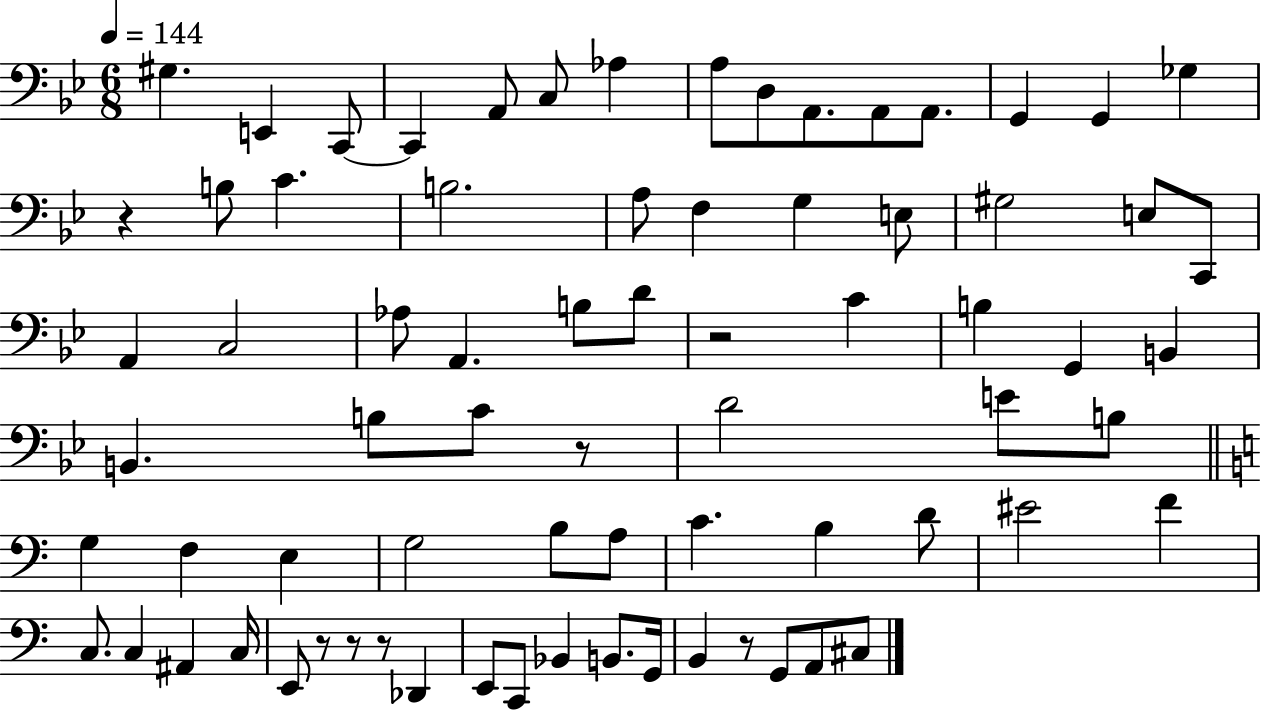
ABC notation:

X:1
T:
M:6/8
L:1/8
Q:1/4=144
K:Bb clef=bass
^G,3 =E,,2 C,,- | C,,2 A,, C, _A,2 | A, D, A,,3/2 A,, A,,3/2 | G,,2 G,,2 _G,2 |
z2 =B, C3 | =B,6 | A, F,2 G,2 =E, | ^G,4 =E, C,, |
A,,2 C,4 | _A, =A,,3 =B, D | z4 C2 | =B,2 G,,2 =B,,2 |
=B,,3 =B, C z | D4 =E =B, ||
K:C clef=bass
G,2 F,2 E,2 | G,4 B, A, | C3 B,2 D | ^E4 F2 |
C,3/2 C,2 ^A,,2 C,/2 | E,, z z z _D,,2 | E,, C,, _B,,2 =B,,3/2 G,,/2 | B,,2 z G,, A,, ^C, |]